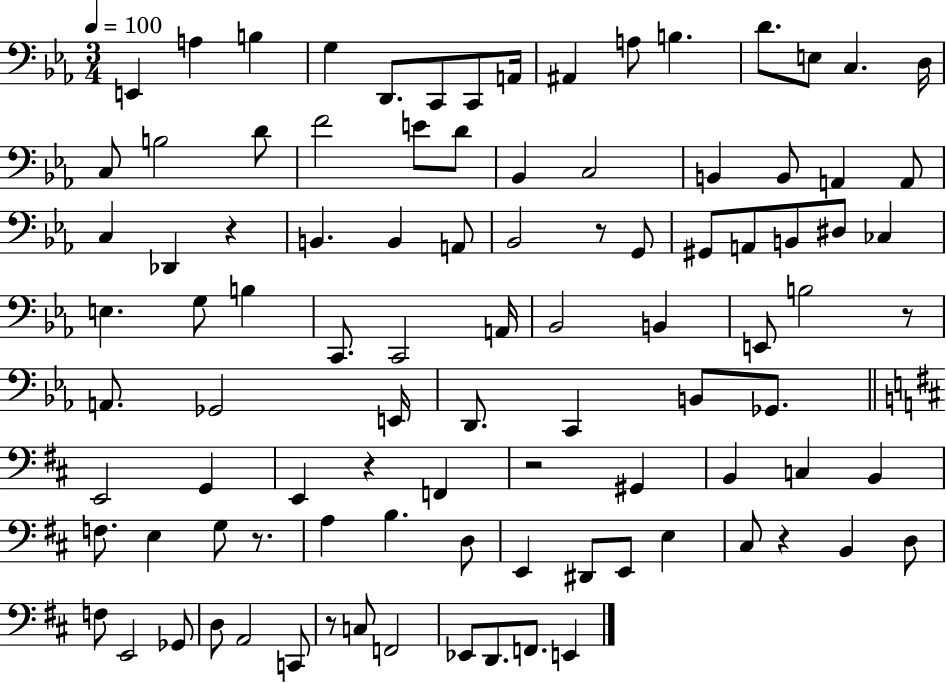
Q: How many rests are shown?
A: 8